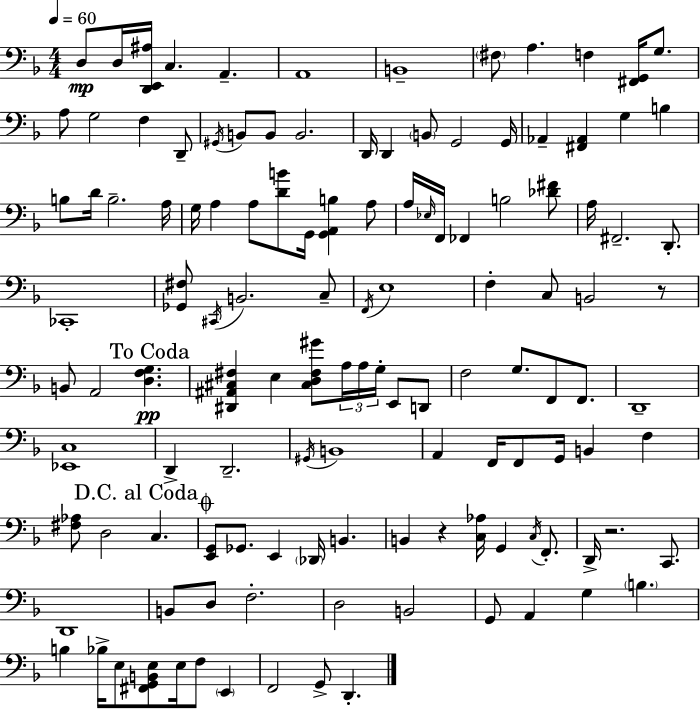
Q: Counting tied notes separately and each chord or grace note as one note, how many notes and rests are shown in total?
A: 124